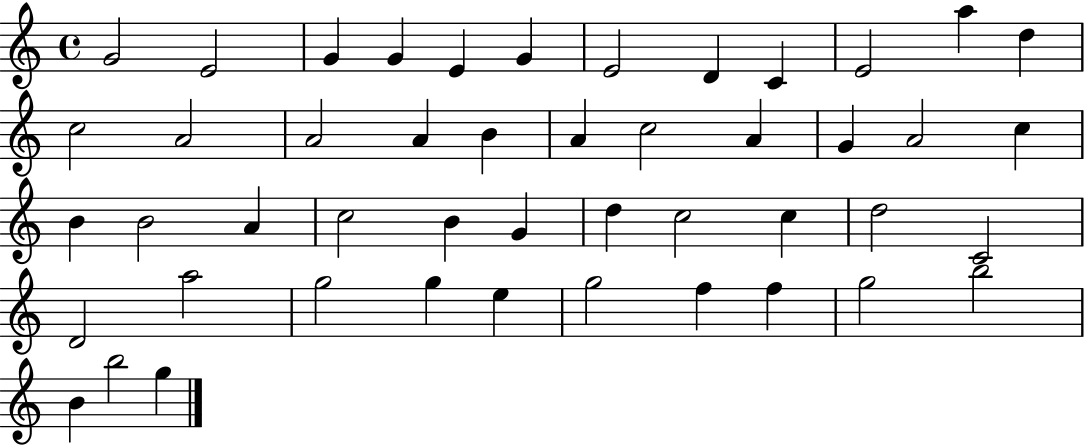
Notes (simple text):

G4/h E4/h G4/q G4/q E4/q G4/q E4/h D4/q C4/q E4/h A5/q D5/q C5/h A4/h A4/h A4/q B4/q A4/q C5/h A4/q G4/q A4/h C5/q B4/q B4/h A4/q C5/h B4/q G4/q D5/q C5/h C5/q D5/h C4/h D4/h A5/h G5/h G5/q E5/q G5/h F5/q F5/q G5/h B5/h B4/q B5/h G5/q